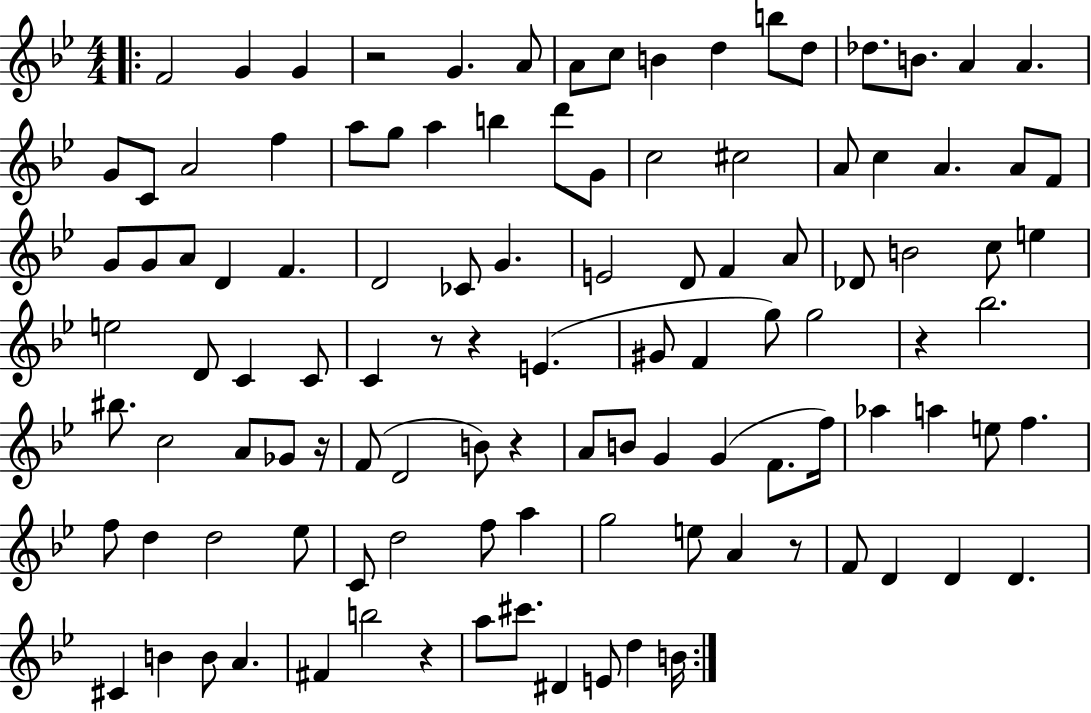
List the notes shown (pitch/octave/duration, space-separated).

F4/h G4/q G4/q R/h G4/q. A4/e A4/e C5/e B4/q D5/q B5/e D5/e Db5/e. B4/e. A4/q A4/q. G4/e C4/e A4/h F5/q A5/e G5/e A5/q B5/q D6/e G4/e C5/h C#5/h A4/e C5/q A4/q. A4/e F4/e G4/e G4/e A4/e D4/q F4/q. D4/h Cb4/e G4/q. E4/h D4/e F4/q A4/e Db4/e B4/h C5/e E5/q E5/h D4/e C4/q C4/e C4/q R/e R/q E4/q. G#4/e F4/q G5/e G5/h R/q Bb5/h. B#5/e. C5/h A4/e Gb4/e R/s F4/e D4/h B4/e R/q A4/e B4/e G4/q G4/q F4/e. F5/s Ab5/q A5/q E5/e F5/q. F5/e D5/q D5/h Eb5/e C4/e D5/h F5/e A5/q G5/h E5/e A4/q R/e F4/e D4/q D4/q D4/q. C#4/q B4/q B4/e A4/q. F#4/q B5/h R/q A5/e C#6/e. D#4/q E4/e D5/q B4/s